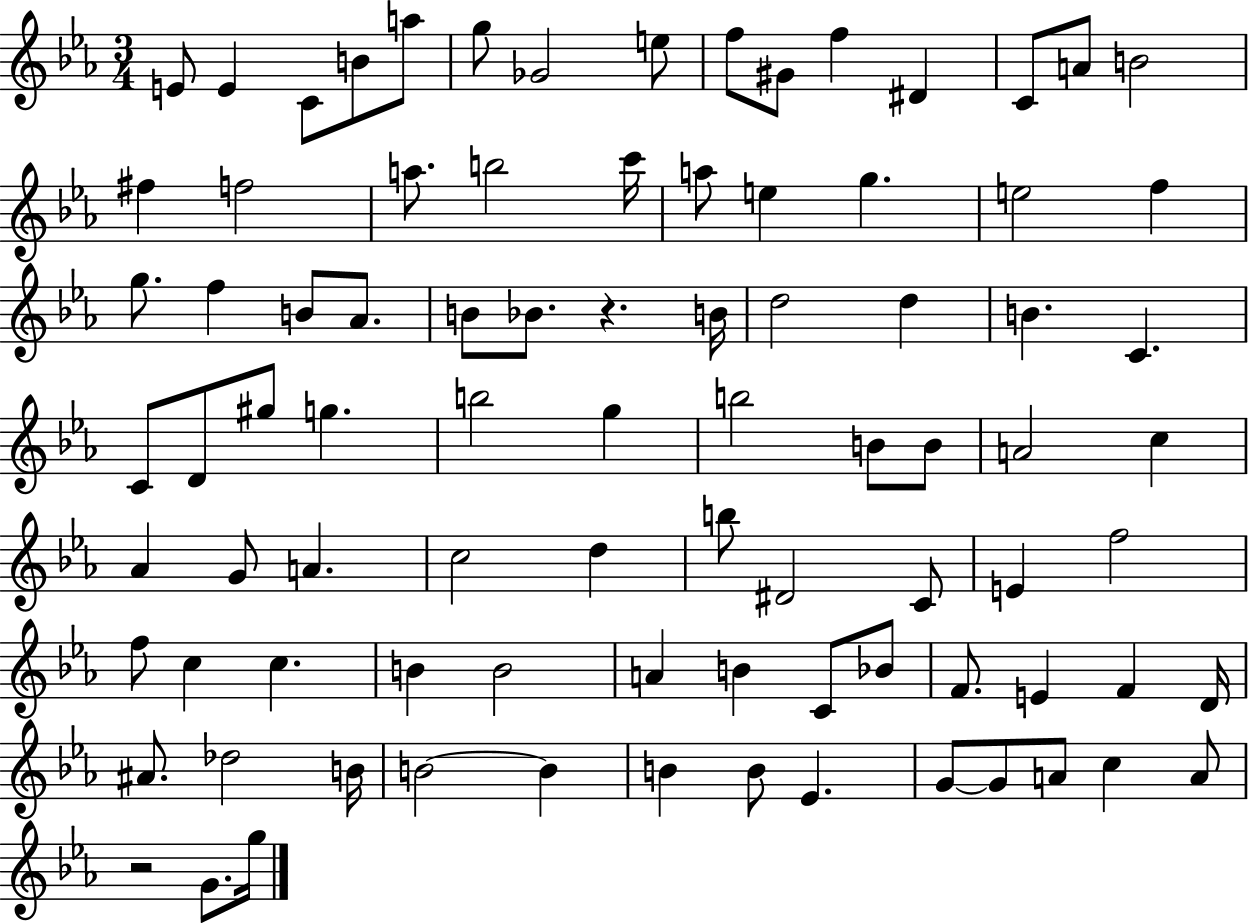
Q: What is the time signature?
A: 3/4